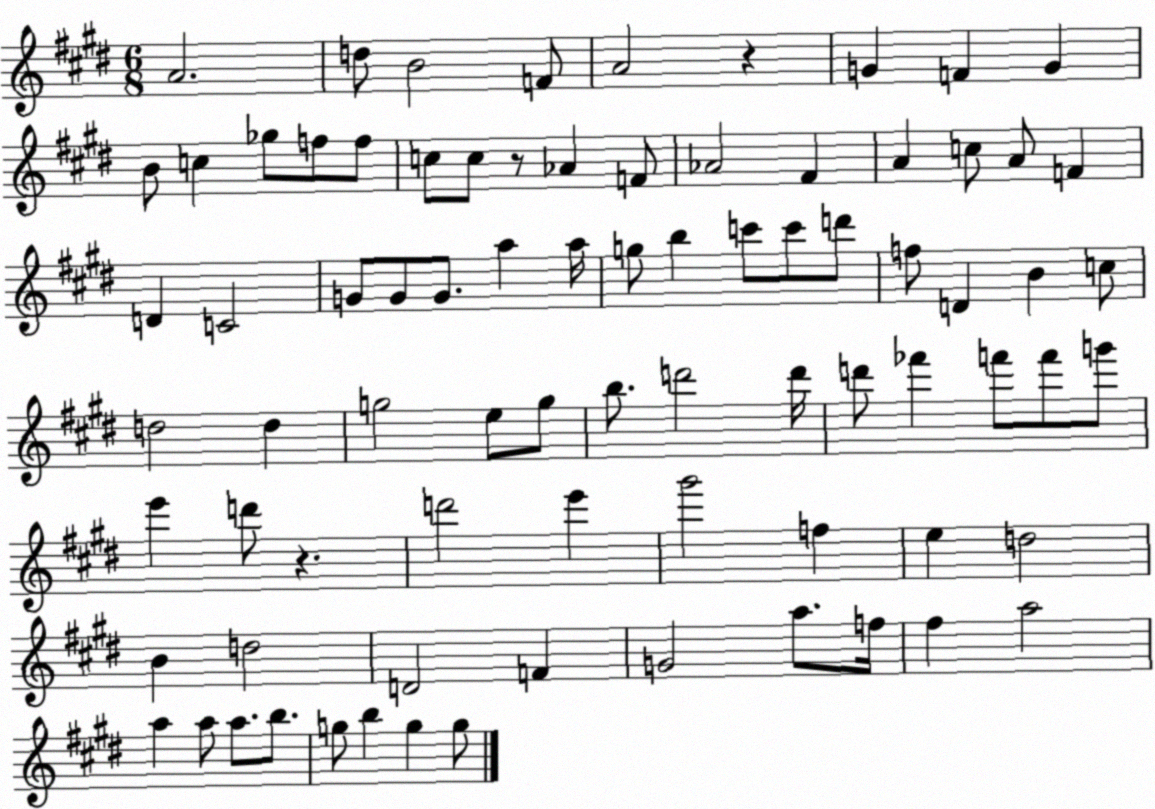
X:1
T:
M:6/8
L:1/8
K:E
A6 | =d B4 =F | A4 z2 | =G2 =F2 =G2 |
B =c2 _g =f =f | =c =c z _A2 =F | _A4 F2 | A2 =c A =F2 |
=D2 =C4 | =G =G =G3/2 a2 a/2 | =g b2 =c' =c' =d' | =f =D2 B2 =c |
=d4 =d2 | =g4 e =g | b3/2 =d'4 =d'/2 | =d' _f'2 =f' =f' =g' |
e'2 =d' z3 | =d'4 e'2 | g'4 =f2 | e2 =d4 |
B2 =d4 | =D4 =F2 | =G4 a3/2 =f/2 | f2 a4 |
a2 a a3/2 b3/2 | =g b2 =g2 =g |]